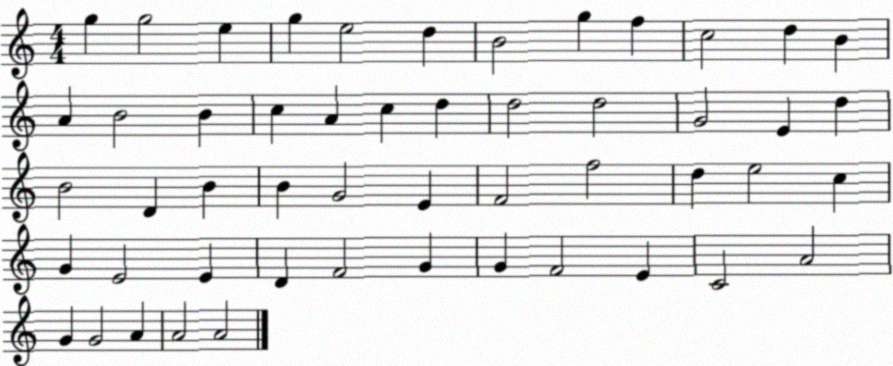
X:1
T:
M:4/4
L:1/8
K:C
g2 g4 e2 | g2 e4 d2 | B4 g2 f2 | c4 d2 B2 |
A2 B4 B2 | c2 A2 c2 d2 | d4 d4 | G4 E2 d2 |
B4 D2 B2 | B2 G4 E2 | F4 f4 | d2 e4 c2 |
G2 E4 E2 | D2 F4 G2 | G2 F4 E2 | C4 A4 |
G2 G4 A2 | A4 A4 |]